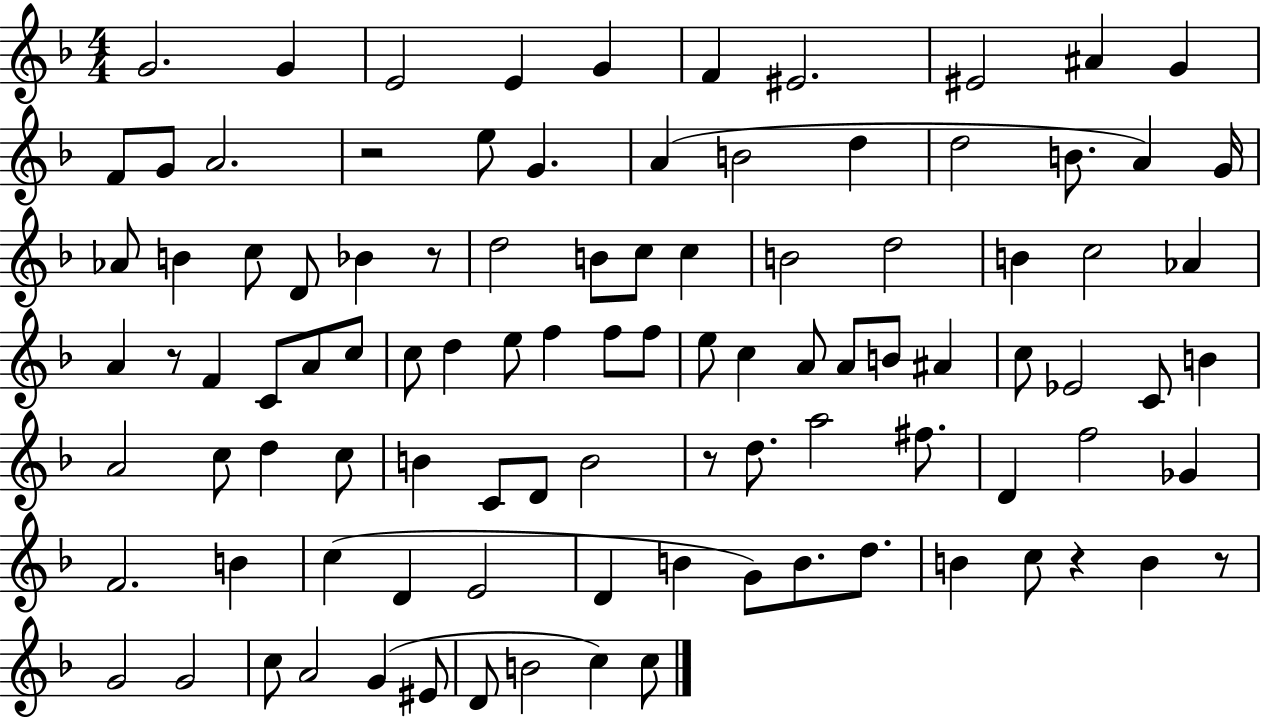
G4/h. G4/q E4/h E4/q G4/q F4/q E#4/h. E#4/h A#4/q G4/q F4/e G4/e A4/h. R/h E5/e G4/q. A4/q B4/h D5/q D5/h B4/e. A4/q G4/s Ab4/e B4/q C5/e D4/e Bb4/q R/e D5/h B4/e C5/e C5/q B4/h D5/h B4/q C5/h Ab4/q A4/q R/e F4/q C4/e A4/e C5/e C5/e D5/q E5/e F5/q F5/e F5/e E5/e C5/q A4/e A4/e B4/e A#4/q C5/e Eb4/h C4/e B4/q A4/h C5/e D5/q C5/e B4/q C4/e D4/e B4/h R/e D5/e. A5/h F#5/e. D4/q F5/h Gb4/q F4/h. B4/q C5/q D4/q E4/h D4/q B4/q G4/e B4/e. D5/e. B4/q C5/e R/q B4/q R/e G4/h G4/h C5/e A4/h G4/q E#4/e D4/e B4/h C5/q C5/e